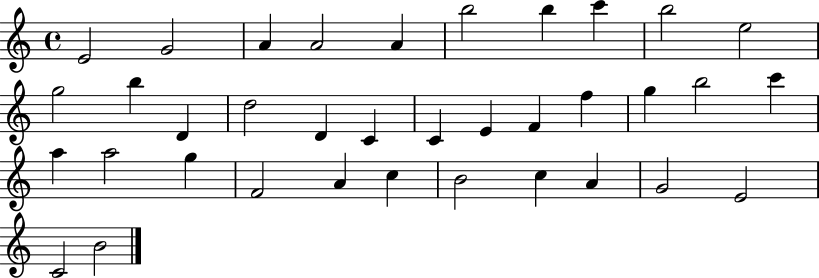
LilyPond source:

{
  \clef treble
  \time 4/4
  \defaultTimeSignature
  \key c \major
  e'2 g'2 | a'4 a'2 a'4 | b''2 b''4 c'''4 | b''2 e''2 | \break g''2 b''4 d'4 | d''2 d'4 c'4 | c'4 e'4 f'4 f''4 | g''4 b''2 c'''4 | \break a''4 a''2 g''4 | f'2 a'4 c''4 | b'2 c''4 a'4 | g'2 e'2 | \break c'2 b'2 | \bar "|."
}